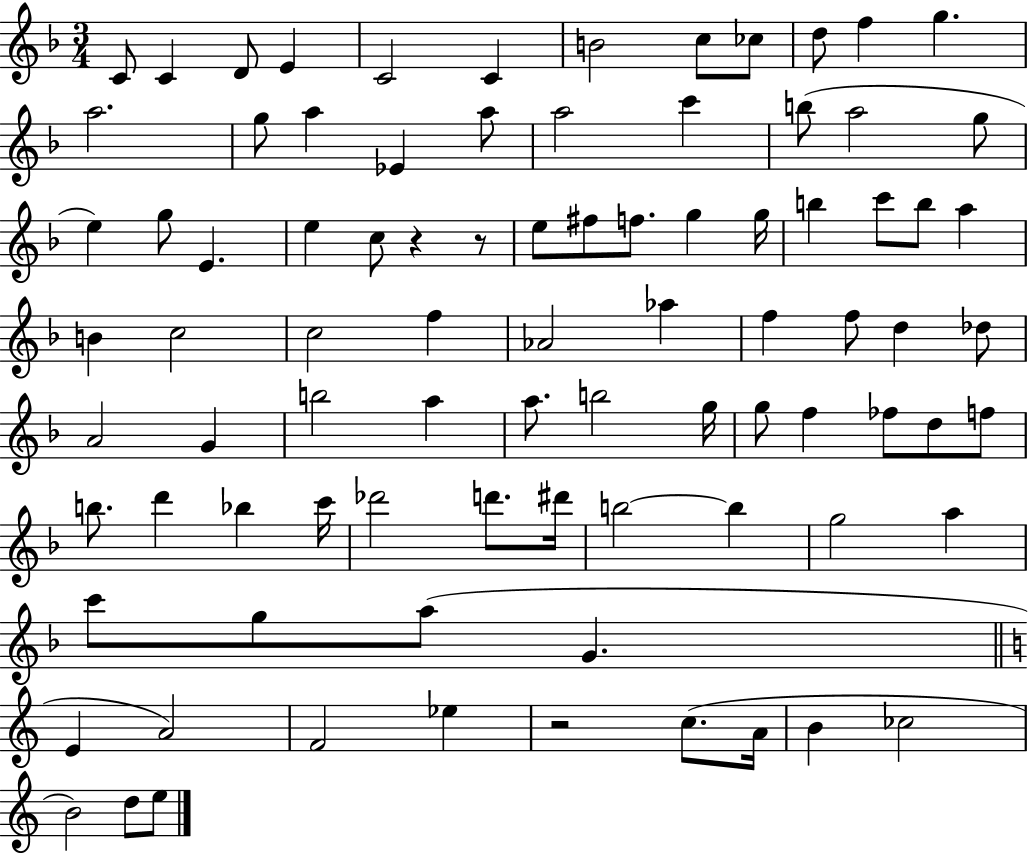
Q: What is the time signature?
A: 3/4